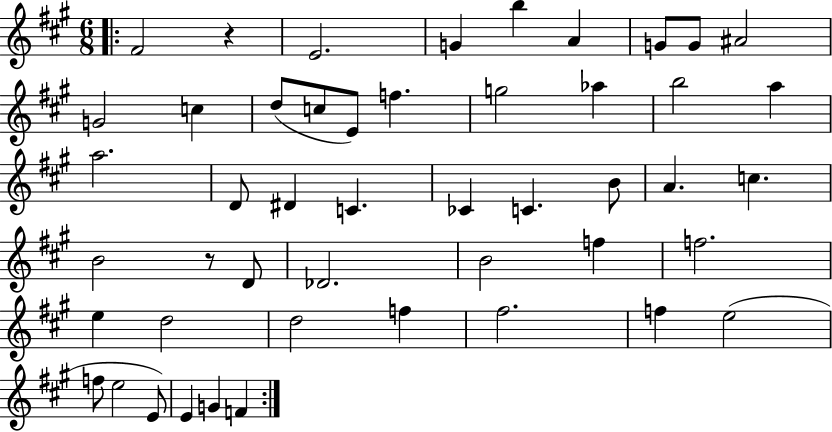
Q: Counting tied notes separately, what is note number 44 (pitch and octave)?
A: E4